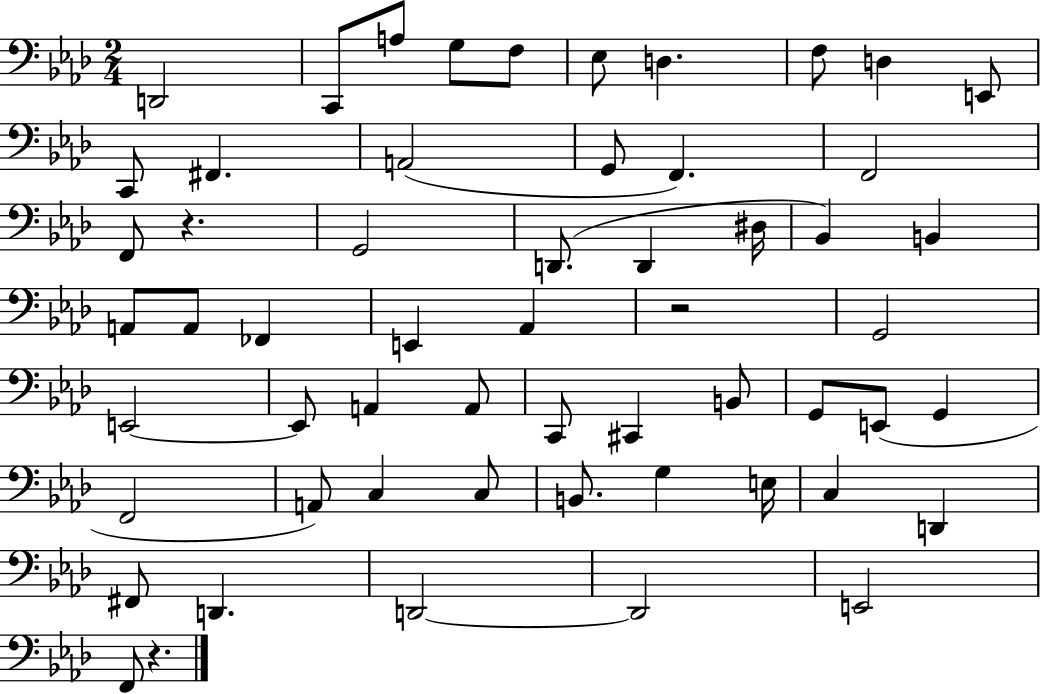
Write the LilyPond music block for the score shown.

{
  \clef bass
  \numericTimeSignature
  \time 2/4
  \key aes \major
  d,2 | c,8 a8 g8 f8 | ees8 d4. | f8 d4 e,8 | \break c,8 fis,4. | a,2( | g,8 f,4.) | f,2 | \break f,8 r4. | g,2 | d,8.( d,4 dis16 | bes,4) b,4 | \break a,8 a,8 fes,4 | e,4 aes,4 | r2 | g,2 | \break e,2~ | e,8 a,4 a,8 | c,8 cis,4 b,8 | g,8 e,8( g,4 | \break f,2 | a,8) c4 c8 | b,8. g4 e16 | c4 d,4 | \break fis,8 d,4. | d,2~ | d,2 | e,2 | \break f,8 r4. | \bar "|."
}